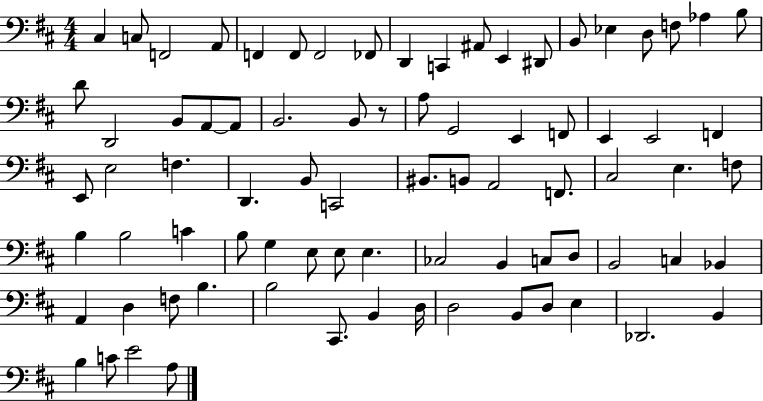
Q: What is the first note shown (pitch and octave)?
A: C#3